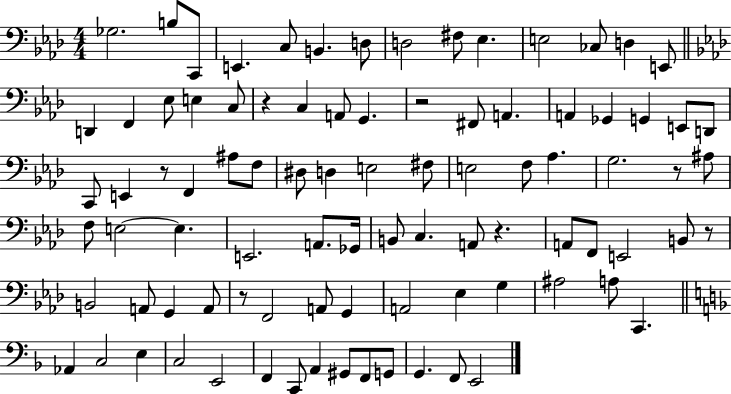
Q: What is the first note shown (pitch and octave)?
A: Gb3